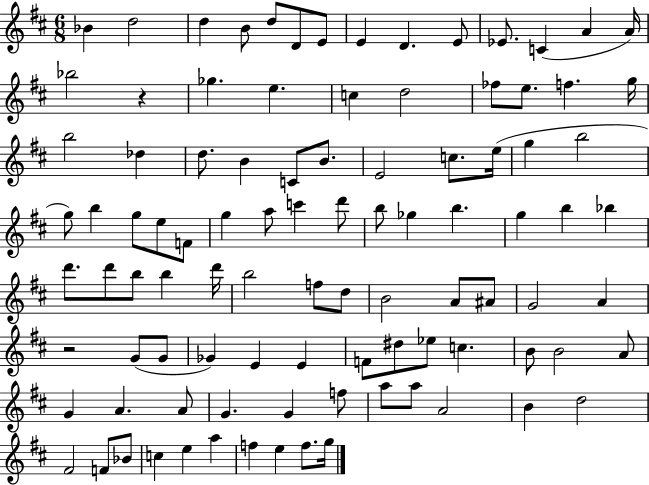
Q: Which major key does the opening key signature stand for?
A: D major